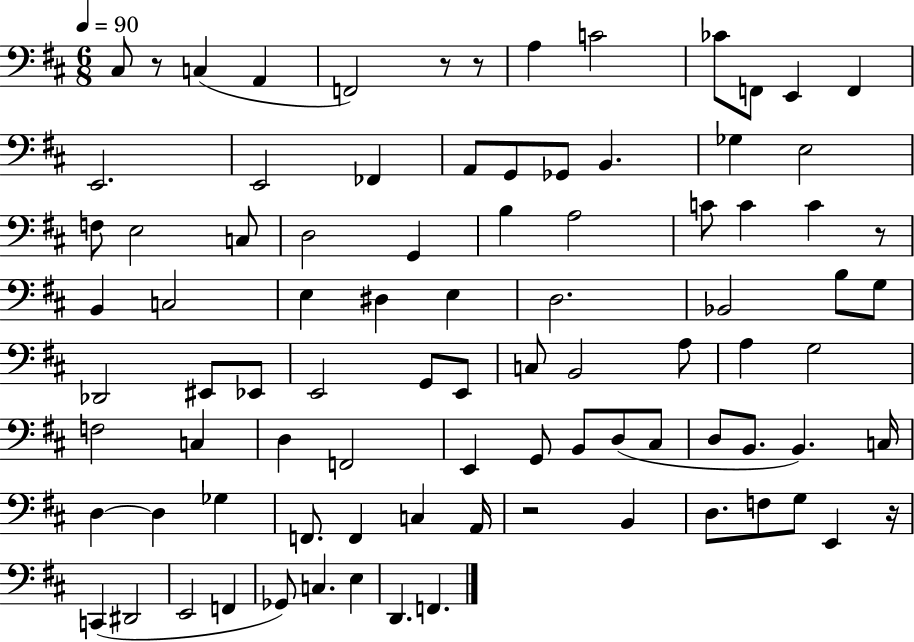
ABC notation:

X:1
T:
M:6/8
L:1/8
Q:1/4=90
K:D clef=bass
C, z (=C,2 A,,2 | =F,,4) z z | A,2 =C4 | _C =F,, E,,2 =F,,2 |
E,,6 | E,,4 _F,,2 | A,, G,, _G,, B,,3 | _G,2 E,4 |
=F, E,4 =C, | D,4 G,,2 | B,2 A,4 | =C =C2 =C2 z |
B,,2 =C,4 | E,2 ^D,2 E,2 | D,6 | _B,,4 =B, G, |
_D,,4 ^E,, _E,, | E,,4 G,, E,, | =C, B,,4 A, | A,2 G,4 |
=F,4 =C,2 | D,2 =F,,4 | E,,2 G,, B,, (D, C, | D, B,,3/2 B,,3) =C,/2 |
D,2- D,2 _G,2 | =F,,3/2 =F,,2 =C,2 A,,/2 | z4 B,,2 | D,3/2 =F, G, E,,2 z/2 |
(=C,,2 ^D,,4 | E,,4 =F,,2 | _G,,) =C,3 E,2 | D,,3 =F,,3 |]